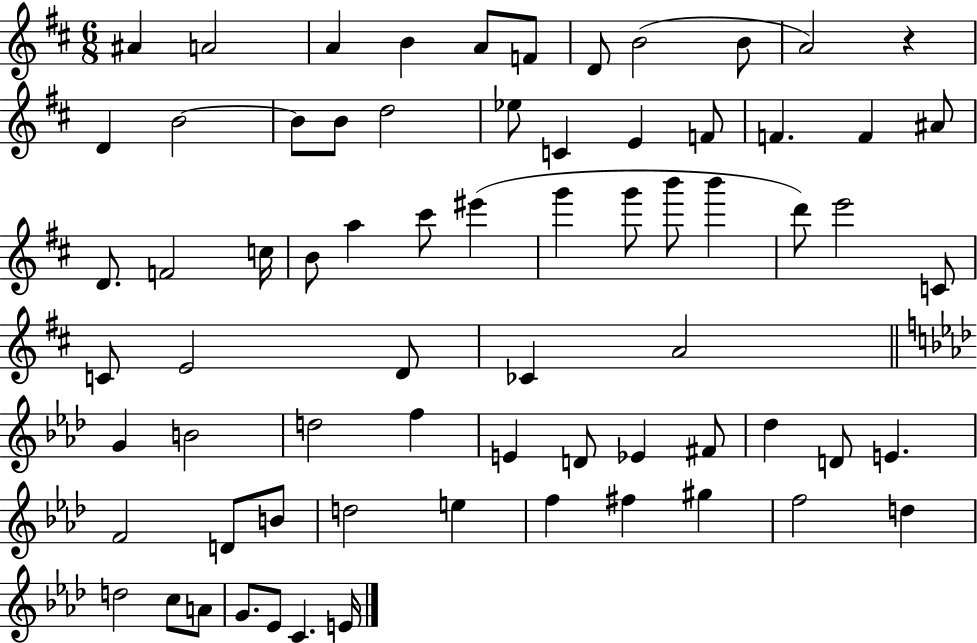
{
  \clef treble
  \numericTimeSignature
  \time 6/8
  \key d \major
  ais'4 a'2 | a'4 b'4 a'8 f'8 | d'8 b'2( b'8 | a'2) r4 | \break d'4 b'2~ | b'8 b'8 d''2 | ees''8 c'4 e'4 f'8 | f'4. f'4 ais'8 | \break d'8. f'2 c''16 | b'8 a''4 cis'''8 eis'''4( | g'''4 g'''8 b'''8 b'''4 | d'''8) e'''2 c'8 | \break c'8 e'2 d'8 | ces'4 a'2 | \bar "||" \break \key aes \major g'4 b'2 | d''2 f''4 | e'4 d'8 ees'4 fis'8 | des''4 d'8 e'4. | \break f'2 d'8 b'8 | d''2 e''4 | f''4 fis''4 gis''4 | f''2 d''4 | \break d''2 c''8 a'8 | g'8. ees'8 c'4. e'16 | \bar "|."
}